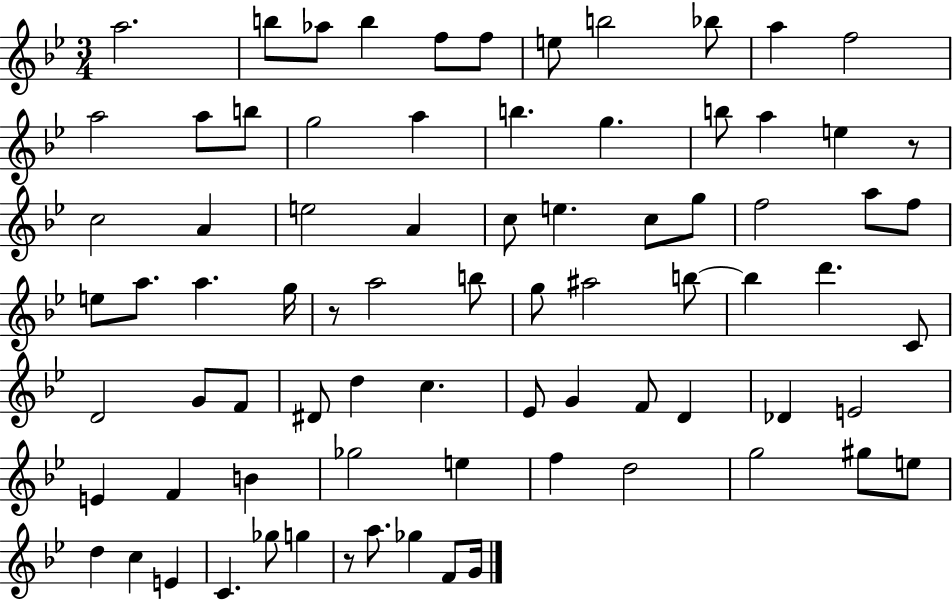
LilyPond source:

{
  \clef treble
  \numericTimeSignature
  \time 3/4
  \key bes \major
  a''2. | b''8 aes''8 b''4 f''8 f''8 | e''8 b''2 bes''8 | a''4 f''2 | \break a''2 a''8 b''8 | g''2 a''4 | b''4. g''4. | b''8 a''4 e''4 r8 | \break c''2 a'4 | e''2 a'4 | c''8 e''4. c''8 g''8 | f''2 a''8 f''8 | \break e''8 a''8. a''4. g''16 | r8 a''2 b''8 | g''8 ais''2 b''8~ | b''4 d'''4. c'8 | \break d'2 g'8 f'8 | dis'8 d''4 c''4. | ees'8 g'4 f'8 d'4 | des'4 e'2 | \break e'4 f'4 b'4 | ges''2 e''4 | f''4 d''2 | g''2 gis''8 e''8 | \break d''4 c''4 e'4 | c'4. ges''8 g''4 | r8 a''8. ges''4 f'8 g'16 | \bar "|."
}